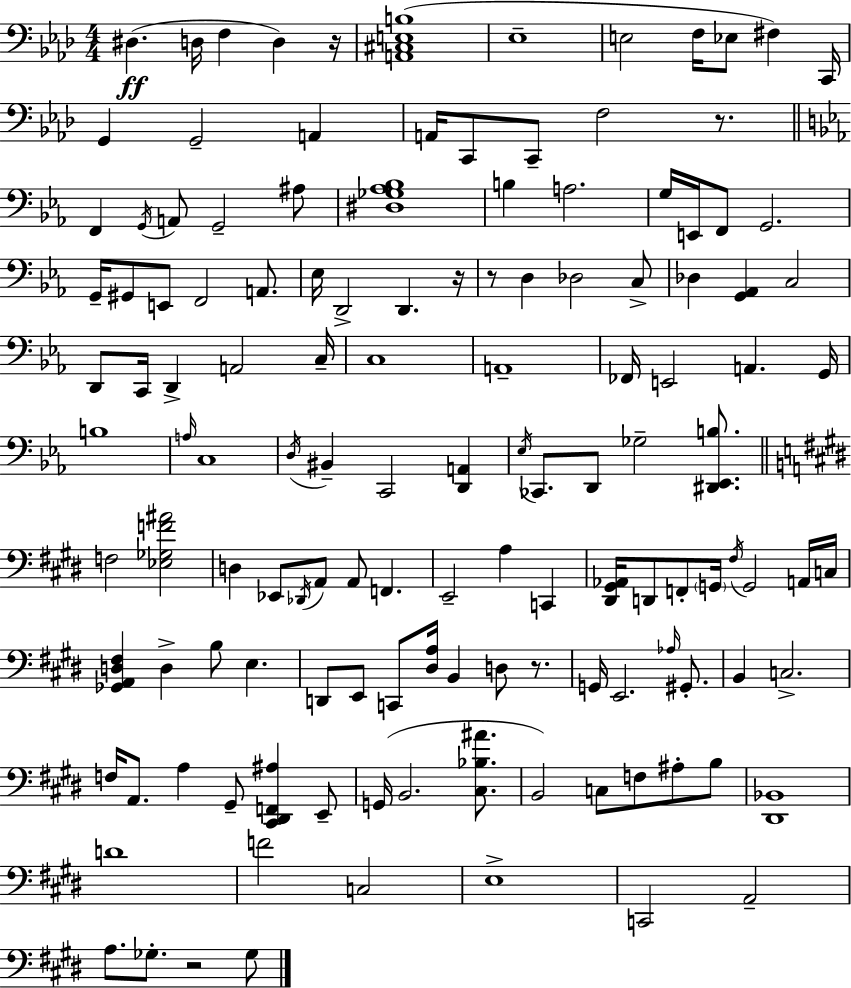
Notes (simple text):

D#3/q. D3/s F3/q D3/q R/s [A2,C#3,E3,B3]/w Eb3/w E3/h F3/s Eb3/e F#3/q C2/s G2/q G2/h A2/q A2/s C2/e C2/e F3/h R/e. F2/q {G2/s} A2/e G2/h A#3/e [D#3,Gb3,Ab3,Bb3]/w B3/q A3/h. G3/s E2/s F2/e G2/h. G2/s G#2/e E2/e F2/h A2/e. Eb3/s D2/h D2/q. R/s R/e D3/q Db3/h C3/e Db3/q [G2,Ab2]/q C3/h D2/e C2/s D2/q A2/h C3/s C3/w A2/w Fb2/s E2/h A2/q. G2/s B3/w {A3/s} C3/w {D3/s} B#2/q C2/h [D2,A2]/q {Eb3/s} Cb2/e. D2/e Gb3/h [D#2,Eb2,B3]/e. F3/h [Eb3,Gb3,F4,A#4]/h D3/q Eb2/e {Db2/s} A2/e A2/e F2/q. E2/h A3/q C2/q [D#2,G#2,Ab2]/s D2/e F2/e G2/s {F#3/s} G2/h A2/s C3/s [Gb2,A2,D3,F#3]/q D3/q B3/e E3/q. D2/e E2/e C2/e [D#3,A3]/s B2/q D3/e R/e. G2/s E2/h. {Ab3/s} G#2/e. B2/q C3/h. F3/s A2/e. A3/q G#2/e [C#2,D#2,F2,A#3]/q E2/e G2/s B2/h. [C#3,Bb3,A#4]/e. B2/h C3/e F3/e A#3/e B3/e [D#2,Bb2]/w D4/w F4/h C3/h E3/w C2/h A2/h A3/e. Gb3/e. R/h Gb3/e